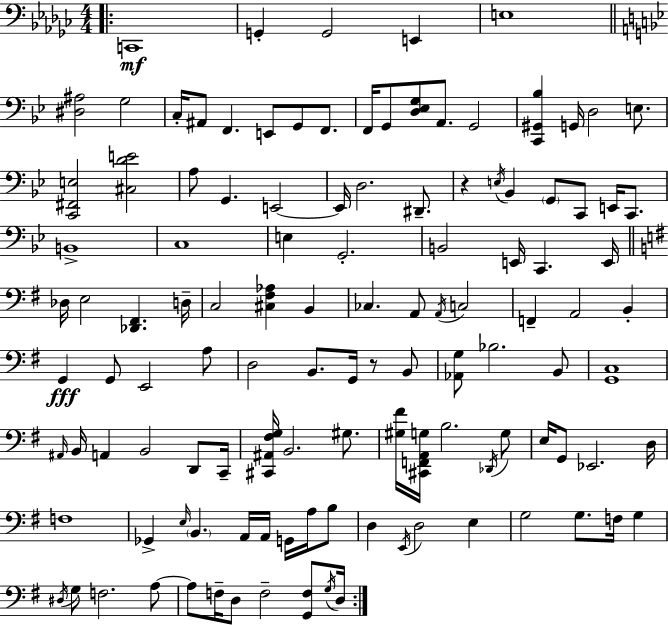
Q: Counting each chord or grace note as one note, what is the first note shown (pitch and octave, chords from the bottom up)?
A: C2